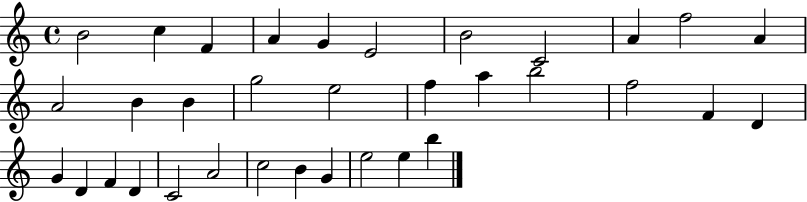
{
  \clef treble
  \time 4/4
  \defaultTimeSignature
  \key c \major
  b'2 c''4 f'4 | a'4 g'4 e'2 | b'2 c'2 | a'4 f''2 a'4 | \break a'2 b'4 b'4 | g''2 e''2 | f''4 a''4 b''2 | f''2 f'4 d'4 | \break g'4 d'4 f'4 d'4 | c'2 a'2 | c''2 b'4 g'4 | e''2 e''4 b''4 | \break \bar "|."
}